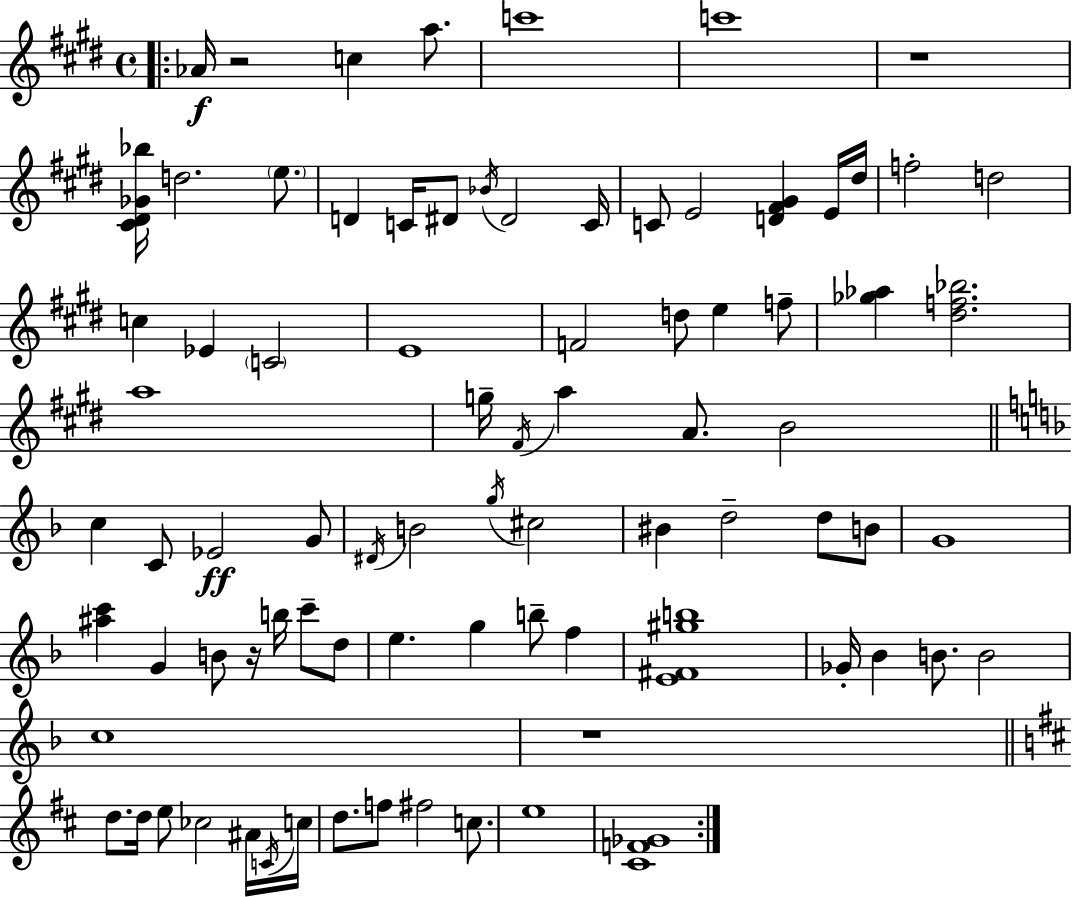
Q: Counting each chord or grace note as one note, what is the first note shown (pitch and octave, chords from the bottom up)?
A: Ab4